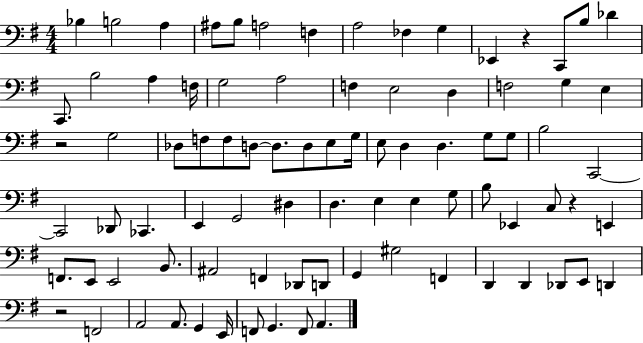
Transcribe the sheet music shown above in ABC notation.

X:1
T:
M:4/4
L:1/8
K:G clef=bass
_B,2 =B,4 A,2 | ^A, B, =A,4 =F,2 | A,4 _F,2 G,2 | _E,,2 z2 C,, B, _D2 |
C,,3/2 B,4 A,2 =F,/2 | G,4 A,4 | =F,2 E,4 D,2 | =F,4 G,2 E,2 |
z4 G,4 | _D, =F, =F, =D,- =D,3/2 =D, E, G,/2 | E, D,2 D,3 G, G, | B,4 C,,4- |
C,,4 _D,, _C,,3 | E,,2 G,,4 ^D,2 | D,3 E,2 E,2 G, | B, _E,,2 C, z2 =E,,2 |
=F,,3/2 E,, E,,4 B,,3/2 | ^A,,4 =F,,2 _D,, =D,, | G,,2 ^G,4 =F,,2 | D,,2 D,,2 _D,, E,, =D,,2 |
z4 =F,,4 | A,,4 A,,3/2 G,,2 E,,/2 | =F,, G,,3 =F,, A,,3 |]